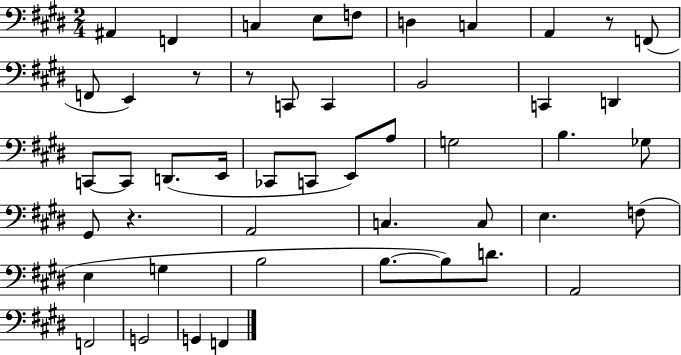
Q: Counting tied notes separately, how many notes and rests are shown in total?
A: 48